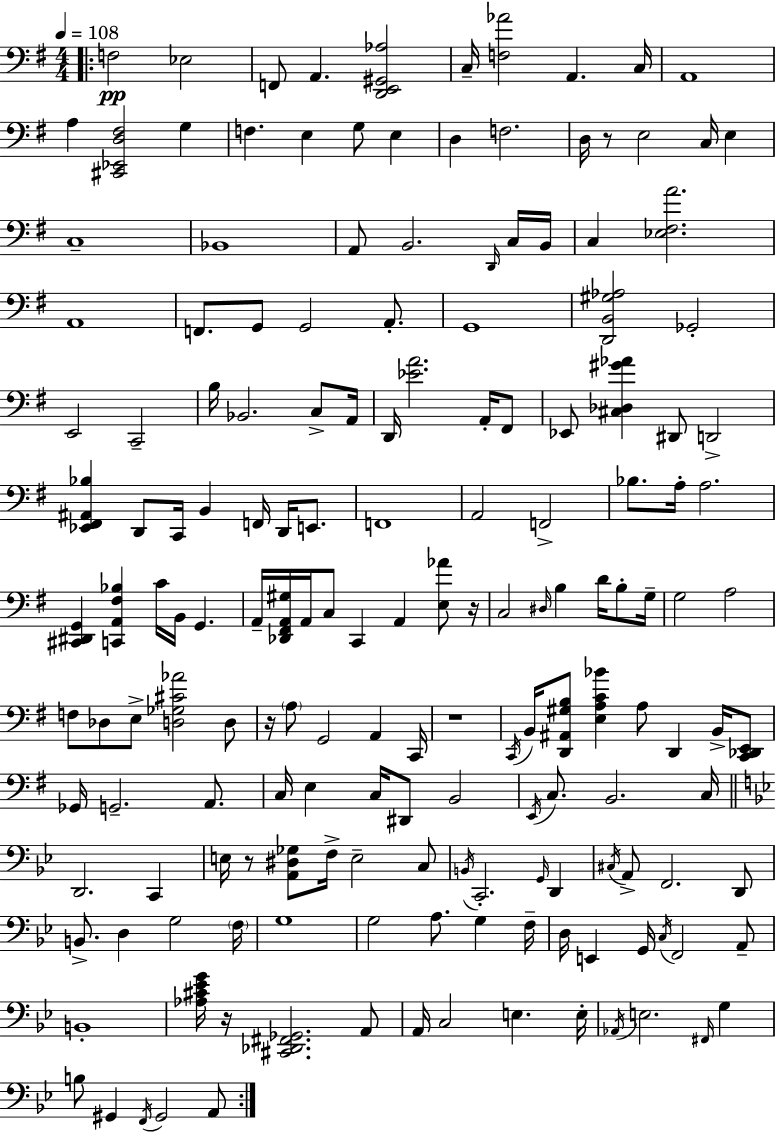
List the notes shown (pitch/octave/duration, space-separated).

F3/h Eb3/h F2/e A2/q. [D2,E2,G#2,Ab3]/h C3/s [F3,Ab4]/h A2/q. C3/s A2/w A3/q [C#2,Eb2,D3,F#3]/h G3/q F3/q. E3/q G3/e E3/q D3/q F3/h. D3/s R/e E3/h C3/s E3/q C3/w Bb2/w A2/e B2/h. {D2/s} C3/s B2/s C3/q [Eb3,F#3,A4]/h. A2/w F2/e. G2/e G2/h A2/e. G2/w [D2,B2,G#3,Ab3]/h Gb2/h E2/h C2/h B3/s Bb2/h. C3/e A2/s D2/s [Eb4,A4]/h. A2/s F#2/e Eb2/e [C#3,Db3,G#4,Ab4]/q D#2/e D2/h [Eb2,F#2,A#2,Bb3]/q D2/e C2/s B2/q F2/s D2/s E2/e. F2/w A2/h F2/h Bb3/e. A3/s A3/h. [C#2,D#2,G2]/q [C2,A2,F#3,Bb3]/q C4/s B2/s G2/q. A2/s [Db2,F#2,A2,G#3]/s A2/s C3/e C2/q A2/q [E3,Ab4]/e R/s C3/h {D#3/s} B3/q D4/s B3/e G3/s G3/h A3/h F3/e Db3/e E3/e [D3,Gb3,C#4,Ab4]/h D3/e R/s A3/e G2/h A2/q C2/s R/w {C2/s} B2/s [D2,A#2,G#3,B3]/e [E3,A3,C4,Bb4]/q A3/e D2/q B2/s [C2,Db2,E2]/e Gb2/s G2/h. A2/e. C3/s E3/q C3/s D#2/e B2/h {E2/s} C3/e. B2/h. C3/s D2/h. C2/q E3/s R/e [A2,D#3,Gb3]/e F3/s E3/h C3/e {B2/s} C2/h. {G2/s} D2/q {C#3/s} A2/e F2/h. D2/e B2/e. D3/q G3/h F3/s G3/w G3/h A3/e. G3/q F3/s D3/s E2/q G2/s {C3/s} F2/h A2/e B2/w [Ab3,C#4,Eb4,G4]/s R/s [C#2,Db2,F#2,Gb2]/h. A2/e A2/s C3/h E3/q. E3/s {Ab2/s} E3/h. {F#2/s} G3/q B3/e G#2/q {F2/s} G#2/h A2/e